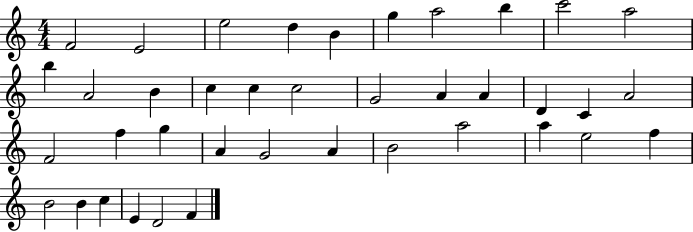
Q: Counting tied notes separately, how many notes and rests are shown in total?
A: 39